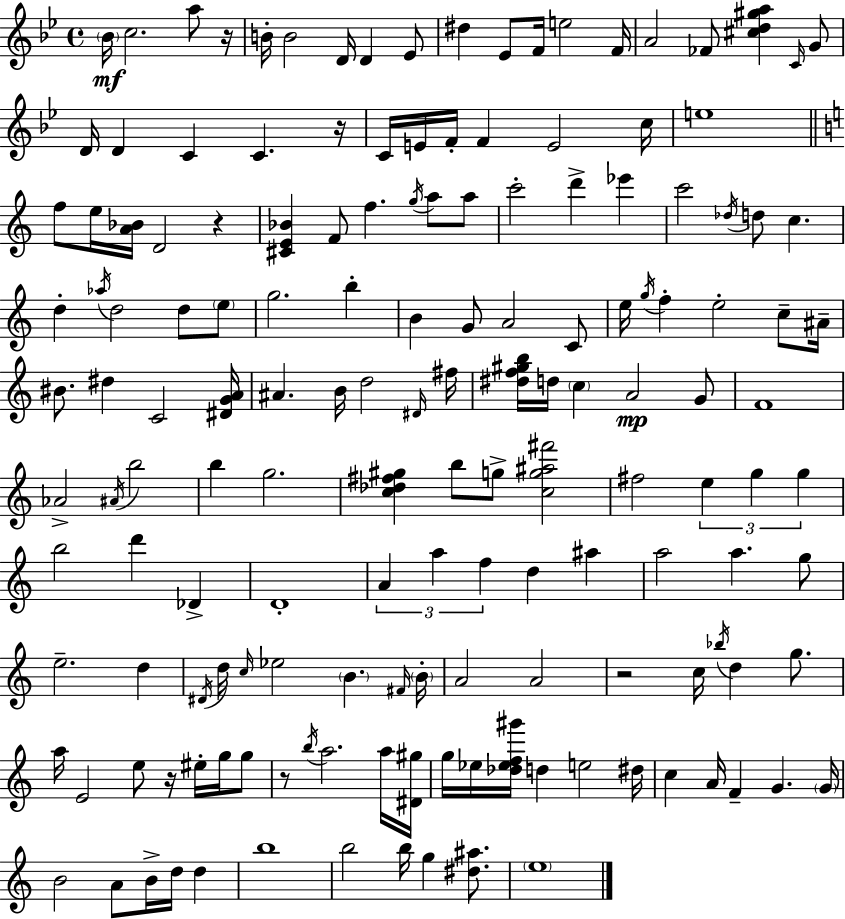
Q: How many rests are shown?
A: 6